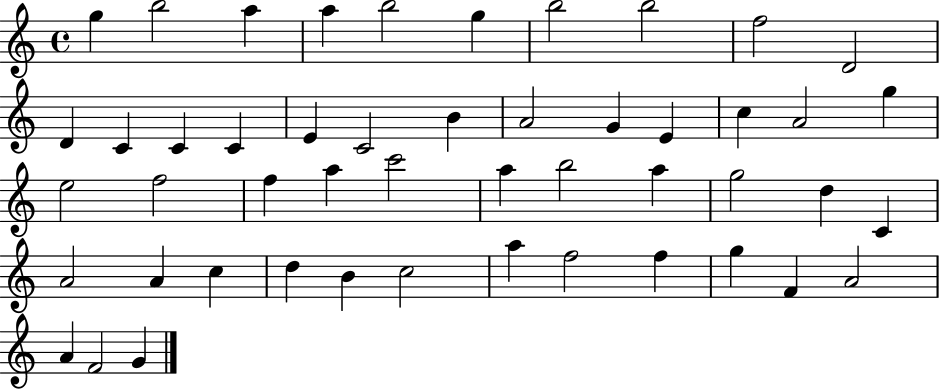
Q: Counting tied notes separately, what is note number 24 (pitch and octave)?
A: E5